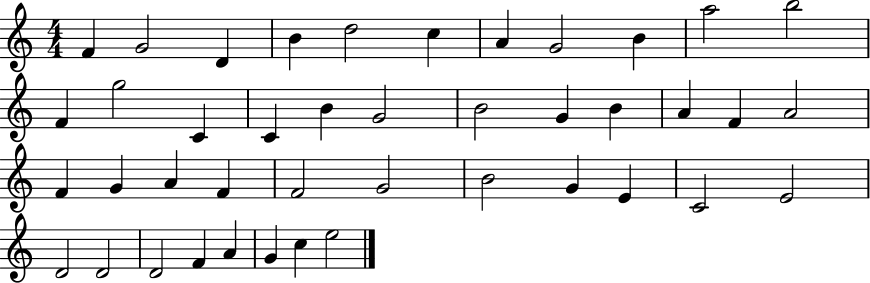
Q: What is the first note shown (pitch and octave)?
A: F4